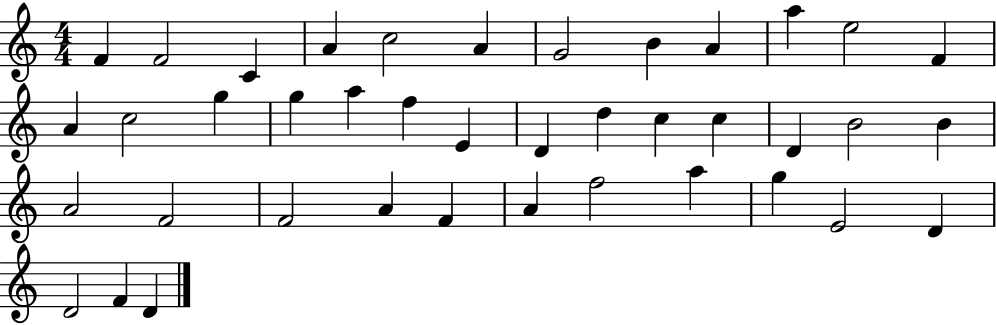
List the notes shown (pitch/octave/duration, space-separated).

F4/q F4/h C4/q A4/q C5/h A4/q G4/h B4/q A4/q A5/q E5/h F4/q A4/q C5/h G5/q G5/q A5/q F5/q E4/q D4/q D5/q C5/q C5/q D4/q B4/h B4/q A4/h F4/h F4/h A4/q F4/q A4/q F5/h A5/q G5/q E4/h D4/q D4/h F4/q D4/q